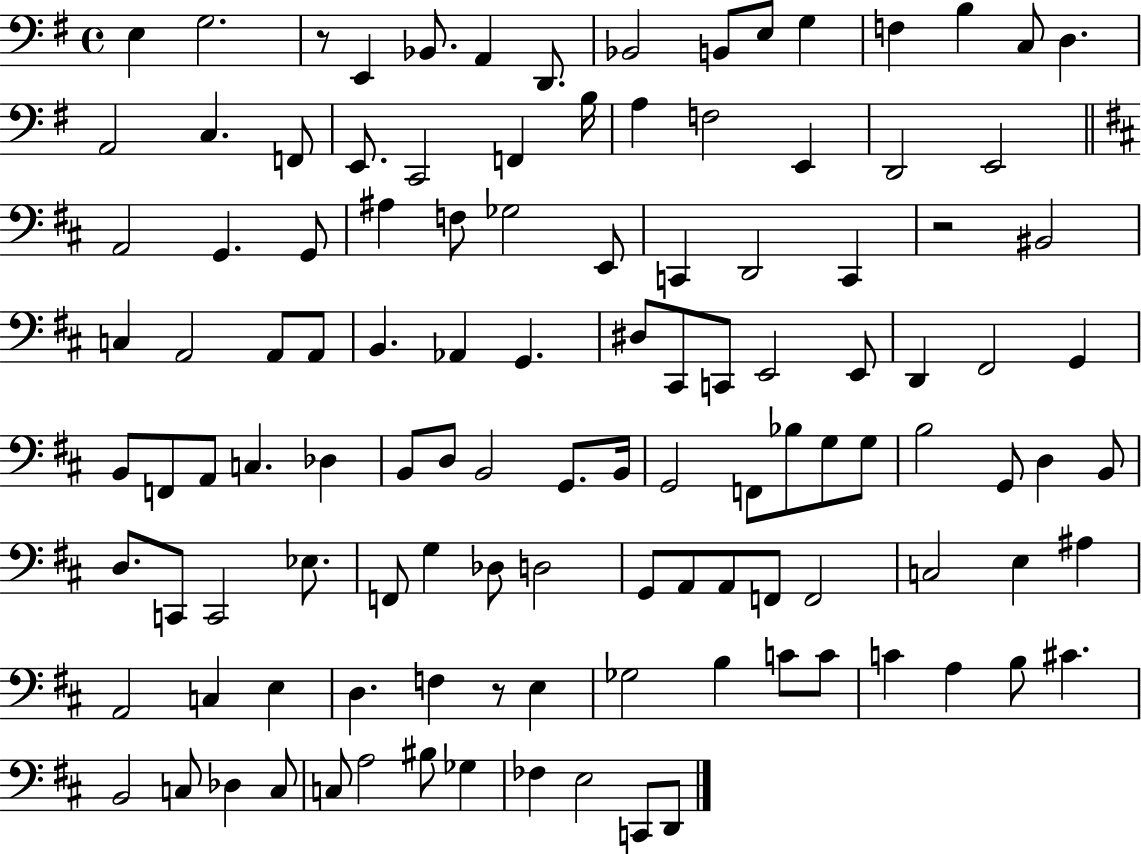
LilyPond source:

{
  \clef bass
  \time 4/4
  \defaultTimeSignature
  \key g \major
  e4 g2. | r8 e,4 bes,8. a,4 d,8. | bes,2 b,8 e8 g4 | f4 b4 c8 d4. | \break a,2 c4. f,8 | e,8. c,2 f,4 b16 | a4 f2 e,4 | d,2 e,2 | \break \bar "||" \break \key d \major a,2 g,4. g,8 | ais4 f8 ges2 e,8 | c,4 d,2 c,4 | r2 bis,2 | \break c4 a,2 a,8 a,8 | b,4. aes,4 g,4. | dis8 cis,8 c,8 e,2 e,8 | d,4 fis,2 g,4 | \break b,8 f,8 a,8 c4. des4 | b,8 d8 b,2 g,8. b,16 | g,2 f,8 bes8 g8 g8 | b2 g,8 d4 b,8 | \break d8. c,8 c,2 ees8. | f,8 g4 des8 d2 | g,8 a,8 a,8 f,8 f,2 | c2 e4 ais4 | \break a,2 c4 e4 | d4. f4 r8 e4 | ges2 b4 c'8 c'8 | c'4 a4 b8 cis'4. | \break b,2 c8 des4 c8 | c8 a2 bis8 ges4 | fes4 e2 c,8 d,8 | \bar "|."
}